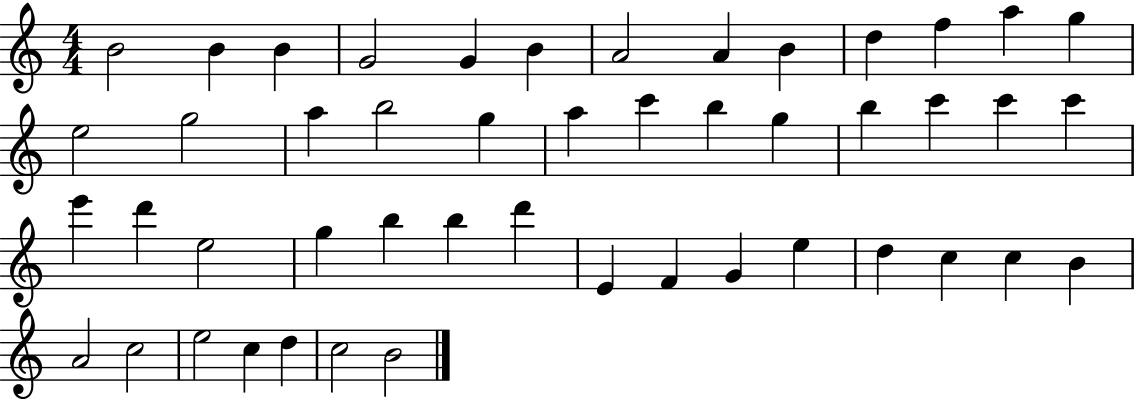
{
  \clef treble
  \numericTimeSignature
  \time 4/4
  \key c \major
  b'2 b'4 b'4 | g'2 g'4 b'4 | a'2 a'4 b'4 | d''4 f''4 a''4 g''4 | \break e''2 g''2 | a''4 b''2 g''4 | a''4 c'''4 b''4 g''4 | b''4 c'''4 c'''4 c'''4 | \break e'''4 d'''4 e''2 | g''4 b''4 b''4 d'''4 | e'4 f'4 g'4 e''4 | d''4 c''4 c''4 b'4 | \break a'2 c''2 | e''2 c''4 d''4 | c''2 b'2 | \bar "|."
}